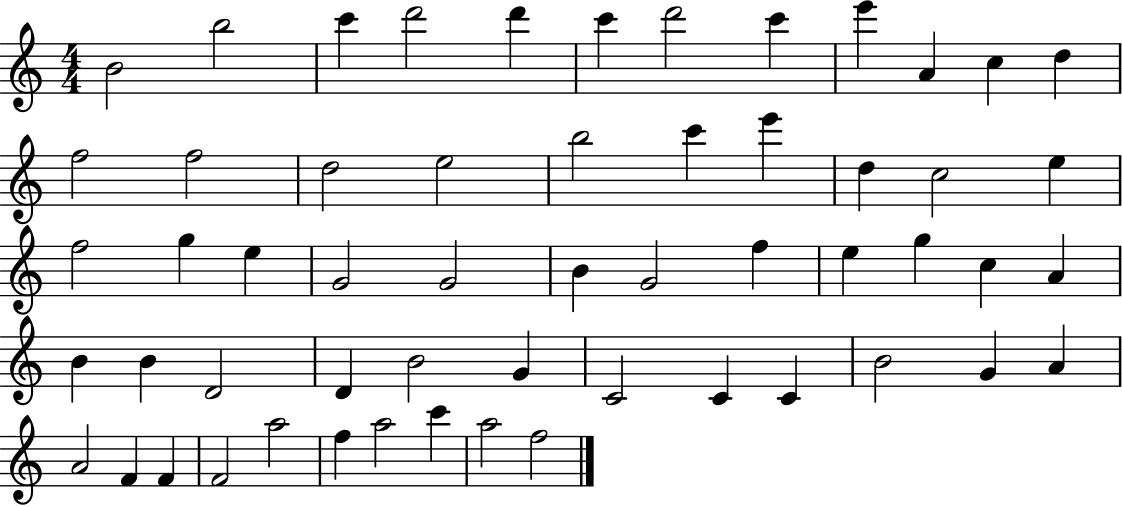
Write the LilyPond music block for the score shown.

{
  \clef treble
  \numericTimeSignature
  \time 4/4
  \key c \major
  b'2 b''2 | c'''4 d'''2 d'''4 | c'''4 d'''2 c'''4 | e'''4 a'4 c''4 d''4 | \break f''2 f''2 | d''2 e''2 | b''2 c'''4 e'''4 | d''4 c''2 e''4 | \break f''2 g''4 e''4 | g'2 g'2 | b'4 g'2 f''4 | e''4 g''4 c''4 a'4 | \break b'4 b'4 d'2 | d'4 b'2 g'4 | c'2 c'4 c'4 | b'2 g'4 a'4 | \break a'2 f'4 f'4 | f'2 a''2 | f''4 a''2 c'''4 | a''2 f''2 | \break \bar "|."
}